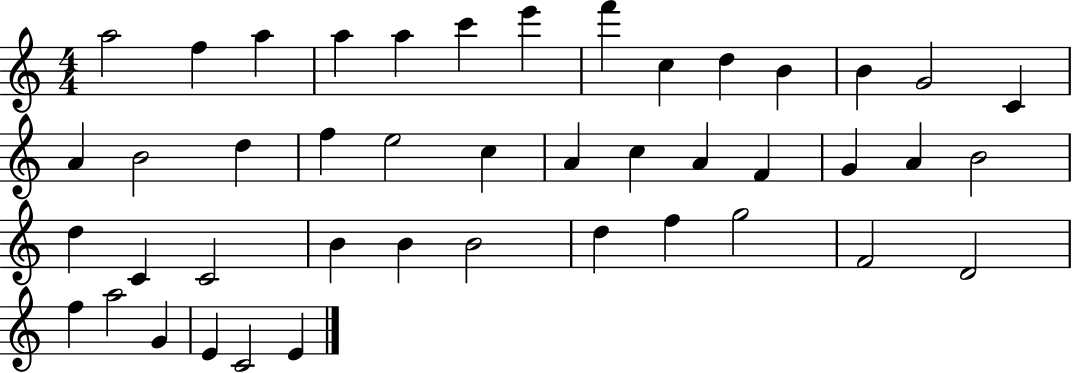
{
  \clef treble
  \numericTimeSignature
  \time 4/4
  \key c \major
  a''2 f''4 a''4 | a''4 a''4 c'''4 e'''4 | f'''4 c''4 d''4 b'4 | b'4 g'2 c'4 | \break a'4 b'2 d''4 | f''4 e''2 c''4 | a'4 c''4 a'4 f'4 | g'4 a'4 b'2 | \break d''4 c'4 c'2 | b'4 b'4 b'2 | d''4 f''4 g''2 | f'2 d'2 | \break f''4 a''2 g'4 | e'4 c'2 e'4 | \bar "|."
}